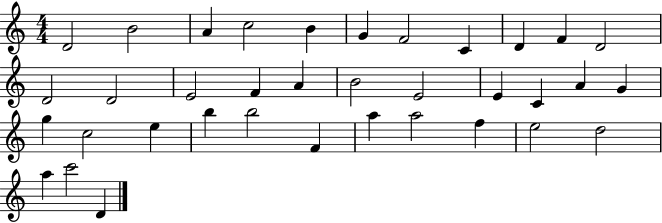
{
  \clef treble
  \numericTimeSignature
  \time 4/4
  \key c \major
  d'2 b'2 | a'4 c''2 b'4 | g'4 f'2 c'4 | d'4 f'4 d'2 | \break d'2 d'2 | e'2 f'4 a'4 | b'2 e'2 | e'4 c'4 a'4 g'4 | \break g''4 c''2 e''4 | b''4 b''2 f'4 | a''4 a''2 f''4 | e''2 d''2 | \break a''4 c'''2 d'4 | \bar "|."
}